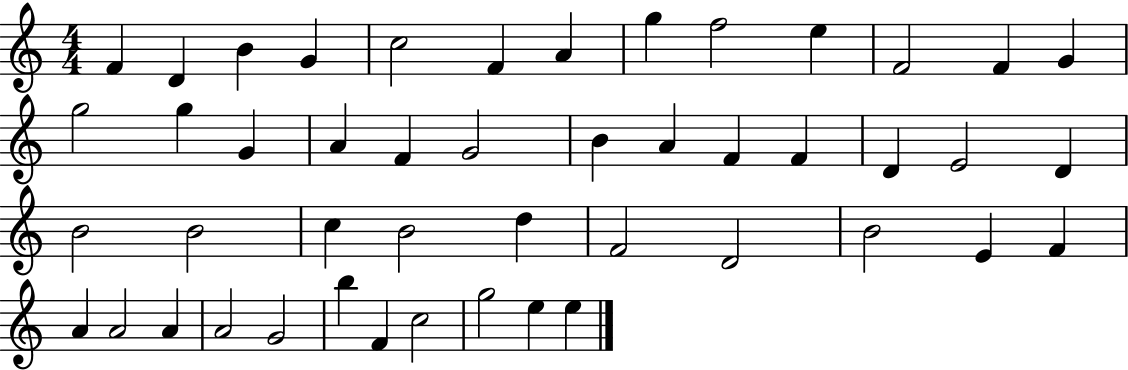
F4/q D4/q B4/q G4/q C5/h F4/q A4/q G5/q F5/h E5/q F4/h F4/q G4/q G5/h G5/q G4/q A4/q F4/q G4/h B4/q A4/q F4/q F4/q D4/q E4/h D4/q B4/h B4/h C5/q B4/h D5/q F4/h D4/h B4/h E4/q F4/q A4/q A4/h A4/q A4/h G4/h B5/q F4/q C5/h G5/h E5/q E5/q